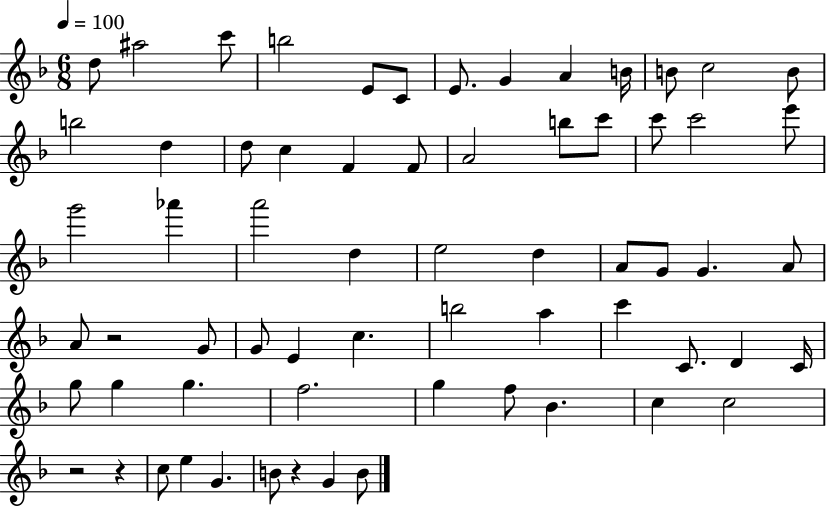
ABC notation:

X:1
T:
M:6/8
L:1/8
Q:1/4=100
K:F
d ^a4 c' | =b4 E C | E3/2 G2 A2 =B/2 | =B c4 =B |
=b4 d2 | d c2 F2 F | A4 =b c' | c' c'4 e' |
g'4 _a'2 | a'4 d2 | e4 d2 | A G G3 A |
A z4 G | G E2 c3 | =b4 a2 | c'2 C3/2 D2 C/2 |
g g2 g3 | f6 | g2 f B3 | c2 c4 |
z4 z2 | c e2 G3 | =B z2 G2 =B |]